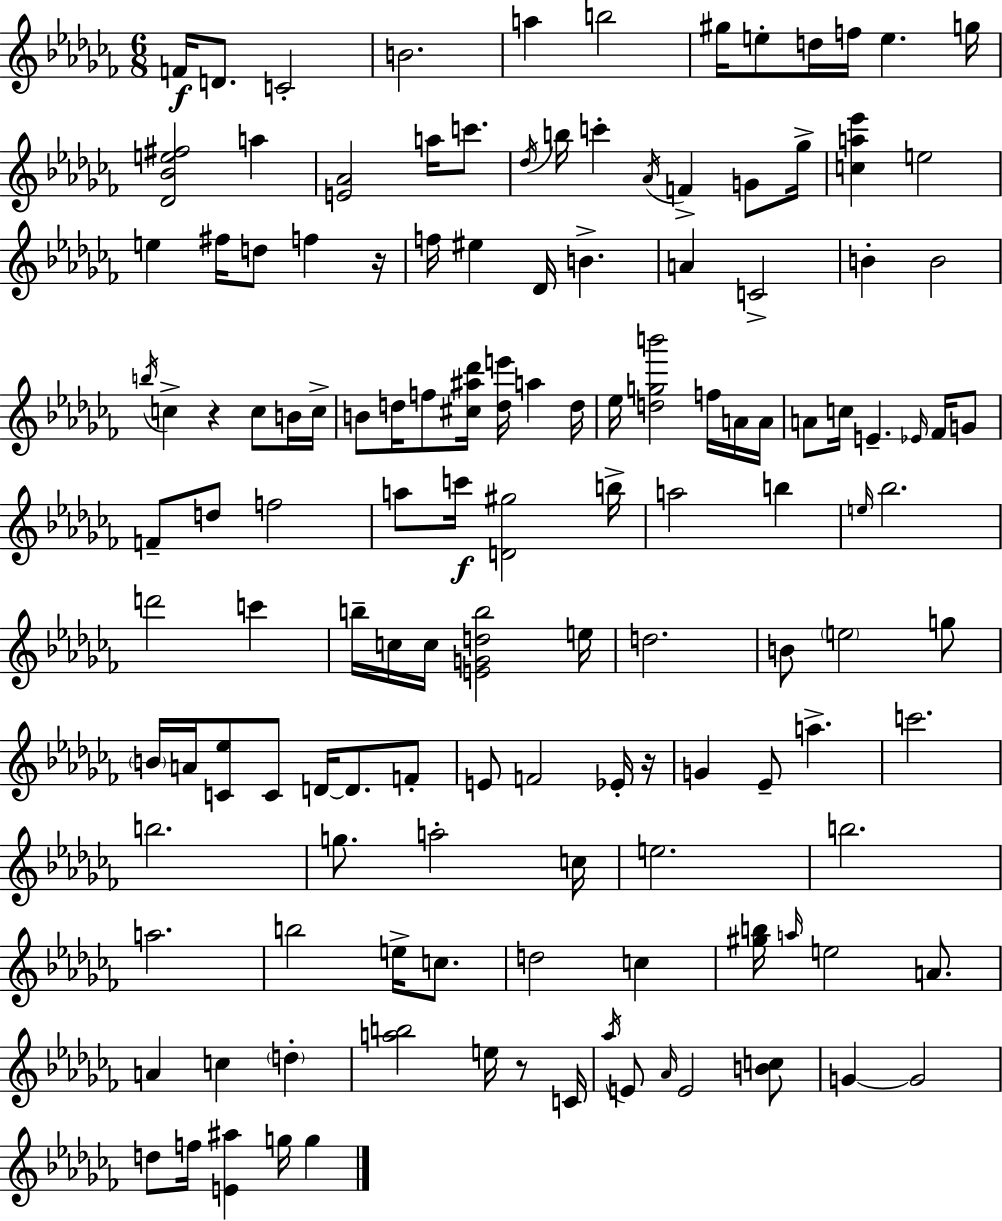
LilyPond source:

{
  \clef treble
  \numericTimeSignature
  \time 6/8
  \key aes \minor
  f'16\f d'8. c'2-. | b'2. | a''4 b''2 | gis''16 e''8-. d''16 f''16 e''4. g''16 | \break <des' bes' e'' fis''>2 a''4 | <e' aes'>2 a''16 c'''8. | \acciaccatura { des''16 } b''16 c'''4-. \acciaccatura { aes'16 } f'4-> g'8 ges''16-> | <c'' a'' ees'''>4 e''2 | \break e''4 fis''16 d''8 f''4 r16 | f''16 eis''4 des'16 b'4.-> | a'4 c'2-> | b'4-. b'2 | \break \acciaccatura { b''16 } c''4-> r4 c''8 b'16 c''16-> | b'8 d''16 f''8 <cis'' ais'' des'''>16 <d'' e'''>16 a''4 d''16 | ees''16 <d'' g'' b'''>2 f''16 a'16 a'16 | a'8 c''16 e'4.-- \grace { ees'16 } fes'16 g'8 | \break f'8-- d''8 f''2 | a''8 c'''16\f <d' gis''>2 b''16-> | a''2 b''4 | \grace { e''16 } bes''2. | \break d'''2 c'''4 | b''16-- c''16 c''16 <e' g' d'' b''>2 e''16 | d''2. | b'8 \parenthesize e''2 g''8 | \break \parenthesize b'16 a'16 <c' ees''>8 c'8 d'16~ d'8. f'8-. | e'8 f'2 ees'16-. r16 | g'4 ees'8-- a''4.-> | c'''2. | \break b''2. | g''8. a''2-. c''16 | e''2. | b''2. | \break a''2. | b''2 e''16-> c''8. | d''2 c''4 | <gis'' b''>16 \grace { a''16 } e''2 a'8. | \break a'4 c''4 \parenthesize d''4-. | <a'' b''>2 e''16 r8 c'16 | \acciaccatura { aes''16 } e'8 \grace { aes'16 } e'2 <b' c''>8 | g'4~ g'2 | \break d''8 f''16 <e' ais''>4 g''16 g''4 | \bar "|."
}